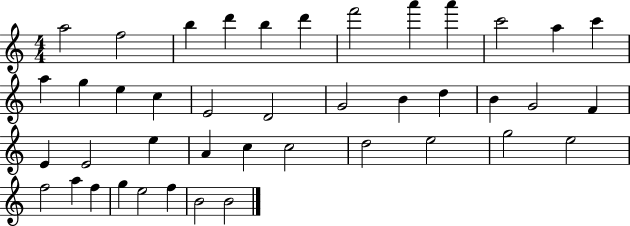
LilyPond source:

{
  \clef treble
  \numericTimeSignature
  \time 4/4
  \key c \major
  a''2 f''2 | b''4 d'''4 b''4 d'''4 | f'''2 a'''4 a'''4 | c'''2 a''4 c'''4 | \break a''4 g''4 e''4 c''4 | e'2 d'2 | g'2 b'4 d''4 | b'4 g'2 f'4 | \break e'4 e'2 e''4 | a'4 c''4 c''2 | d''2 e''2 | g''2 e''2 | \break f''2 a''4 f''4 | g''4 e''2 f''4 | b'2 b'2 | \bar "|."
}